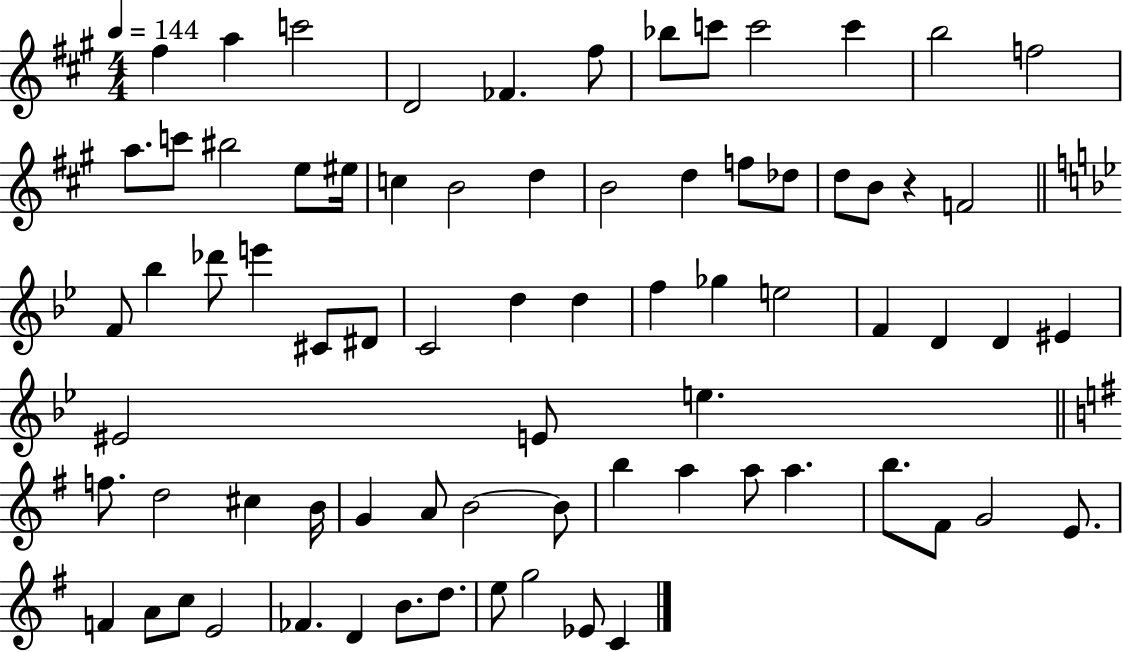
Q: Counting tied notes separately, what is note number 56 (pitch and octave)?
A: A5